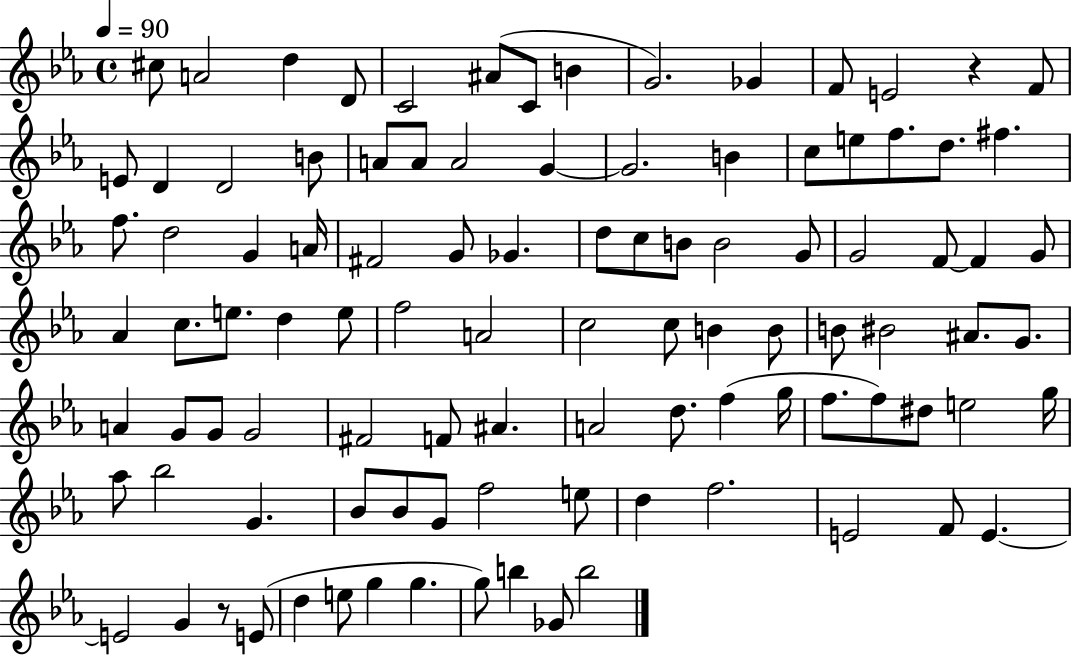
{
  \clef treble
  \time 4/4
  \defaultTimeSignature
  \key ees \major
  \tempo 4 = 90
  cis''8 a'2 d''4 d'8 | c'2 ais'8( c'8 b'4 | g'2.) ges'4 | f'8 e'2 r4 f'8 | \break e'8 d'4 d'2 b'8 | a'8 a'8 a'2 g'4~ | g'2. b'4 | c''8 e''8 f''8. d''8. fis''4. | \break f''8. d''2 g'4 a'16 | fis'2 g'8 ges'4. | d''8 c''8 b'8 b'2 g'8 | g'2 f'8~ f'4 g'8 | \break aes'4 c''8. e''8. d''4 e''8 | f''2 a'2 | c''2 c''8 b'4 b'8 | b'8 bis'2 ais'8. g'8. | \break a'4 g'8 g'8 g'2 | fis'2 f'8 ais'4. | a'2 d''8. f''4( g''16 | f''8. f''8) dis''8 e''2 g''16 | \break aes''8 bes''2 g'4. | bes'8 bes'8 g'8 f''2 e''8 | d''4 f''2. | e'2 f'8 e'4.~ | \break e'2 g'4 r8 e'8( | d''4 e''8 g''4 g''4. | g''8) b''4 ges'8 b''2 | \bar "|."
}